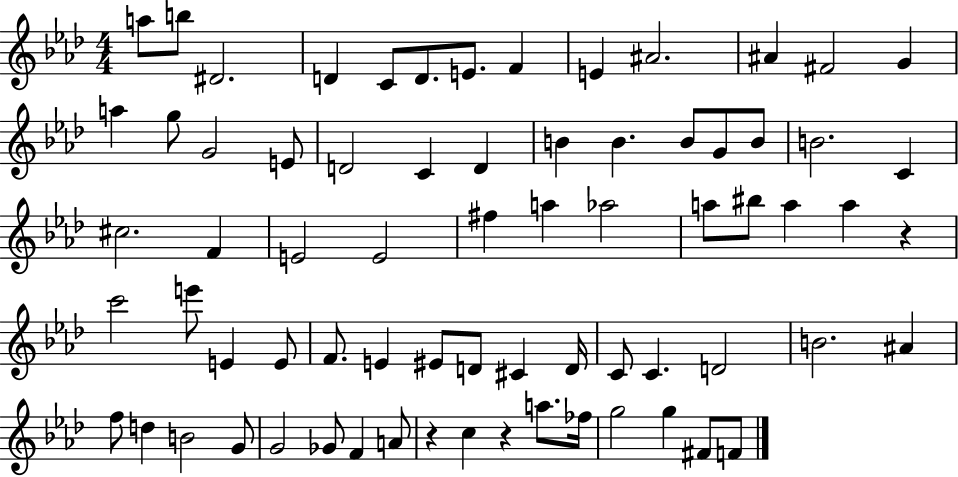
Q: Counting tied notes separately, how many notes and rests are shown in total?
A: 71